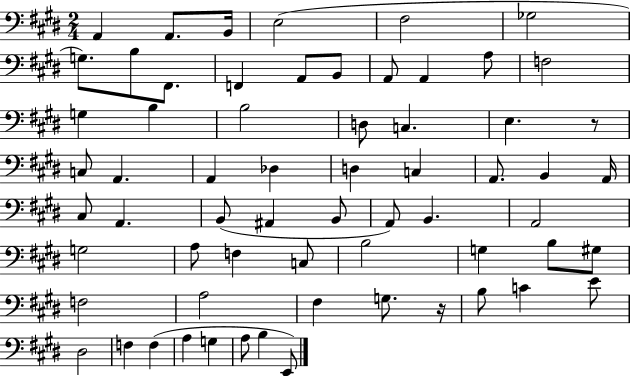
{
  \clef bass
  \numericTimeSignature
  \time 2/4
  \key e \major
  a,4 a,8. b,16 | e2( | fis2 | ges2 | \break g8.) b8 fis,8. | f,4 a,8 b,8 | a,8 a,4 a8 | f2 | \break g4 b4 | b2 | d8 c4. | e4. r8 | \break c8 a,4. | a,4 des4 | d4 c4 | a,8. b,4 a,16 | \break cis8 a,4. | b,8( ais,4 b,8 | a,8) b,4. | a,2 | \break g2 | a8 f4 c8 | b2 | g4 b8 gis8 | \break f2 | a2 | fis4 g8. r16 | b8 c'4 e'8 | \break dis2 | f4 f4( | a4 g4 | a8 b4 e,8) | \break \bar "|."
}